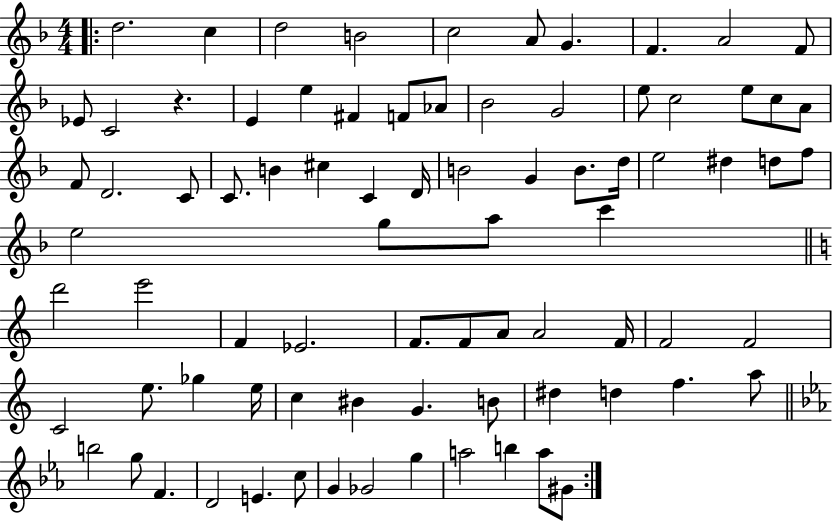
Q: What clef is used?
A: treble